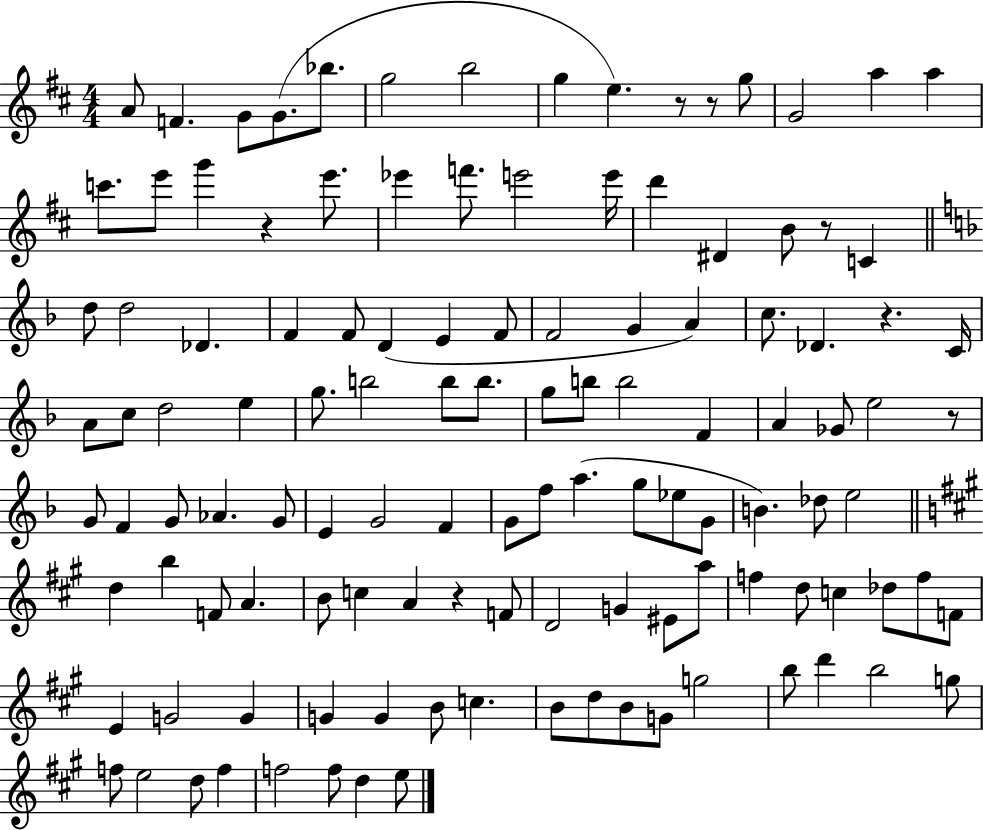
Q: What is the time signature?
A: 4/4